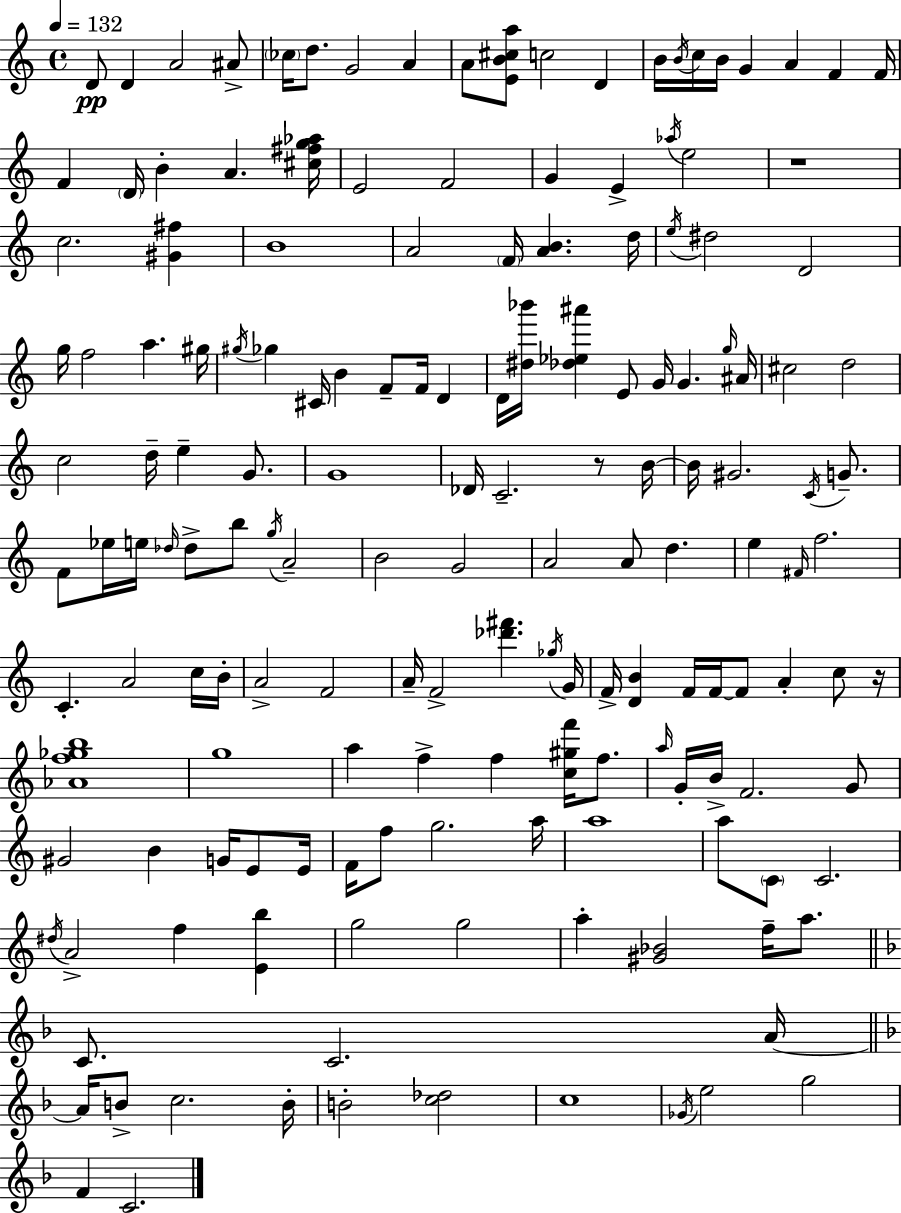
{
  \clef treble
  \time 4/4
  \defaultTimeSignature
  \key a \minor
  \tempo 4 = 132
  d'8\pp d'4 a'2 ais'8-> | \parenthesize ces''16 d''8. g'2 a'4 | a'8 <e' b' cis'' a''>8 c''2 d'4 | b'16 \acciaccatura { b'16 } c''16 b'16 g'4 a'4 f'4 f'16 | \break f'4 \parenthesize d'16 b'4-. a'4. <cis'' fis'' g'' aes''>16 | e'2 f'2 | g'4 e'4-> \acciaccatura { aes''16 } e''2 | r1 | \break c''2. <gis' fis''>4 | b'1 | a'2 \parenthesize f'16 <a' b'>4. d''16 | \acciaccatura { e''16 } dis''2 d'2 | \break g''16 f''2 a''4. gis''16 | \acciaccatura { gis''16 } ges''4 cis'16 b'4 f'8-- f'16 d'4 | d'16 <dis'' bes'''>16 <des'' ees'' ais'''>4 e'8 g'16 g'4. \grace { g''16 } ais'16 | cis''2 d''2 | \break c''2 d''16-- e''4-- g'8. | g'1 | des'16 c'2.-- r8 b'16~ | b'16 gis'2. \acciaccatura { c'16 } g'8.-- | \break f'8 ees''16 e''16 \grace { des''16 } des''8-> b''8 \acciaccatura { g''16 } a'2-- | b'2 g'2 | a'2 a'8 d''4. | e''4 \grace { fis'16 } f''2. | \break c'4.-. a'2 c''16 b'16-. | a'2-> f'2 | a'16-- f'2-> <des''' fis'''>4. \acciaccatura { ges''16 } g'16 | f'16-> <d' b'>4 f'16 f'16~ f'8 a'4-. c''8 r16 | \break <aes' f'' ges'' b''>1 | g''1 | a''4 f''4-> f''4 <c'' gis'' f'''>16 f''8. | \grace { a''16 } g'16-. b'16-> f'2. g'8 | \break gis'2 b'4 g'16 e'8 e'16 | f'16 f''8 g''2. a''16 | a''1 | a''8 \parenthesize c'8 c'2. | \break \acciaccatura { dis''16 } a'2-> f''4 <e' b''>4 | g''2 g''2 | a''4-. <gis' bes'>2 f''16-- a''8. | \bar "||" \break \key f \major c'8. c'2. a'16~ | \bar "||" \break \key f \major a'16 b'8-> c''2. b'16-. | b'2-. <c'' des''>2 | c''1 | \acciaccatura { ges'16 } e''2 g''2 | \break f'4 c'2. | \bar "|."
}